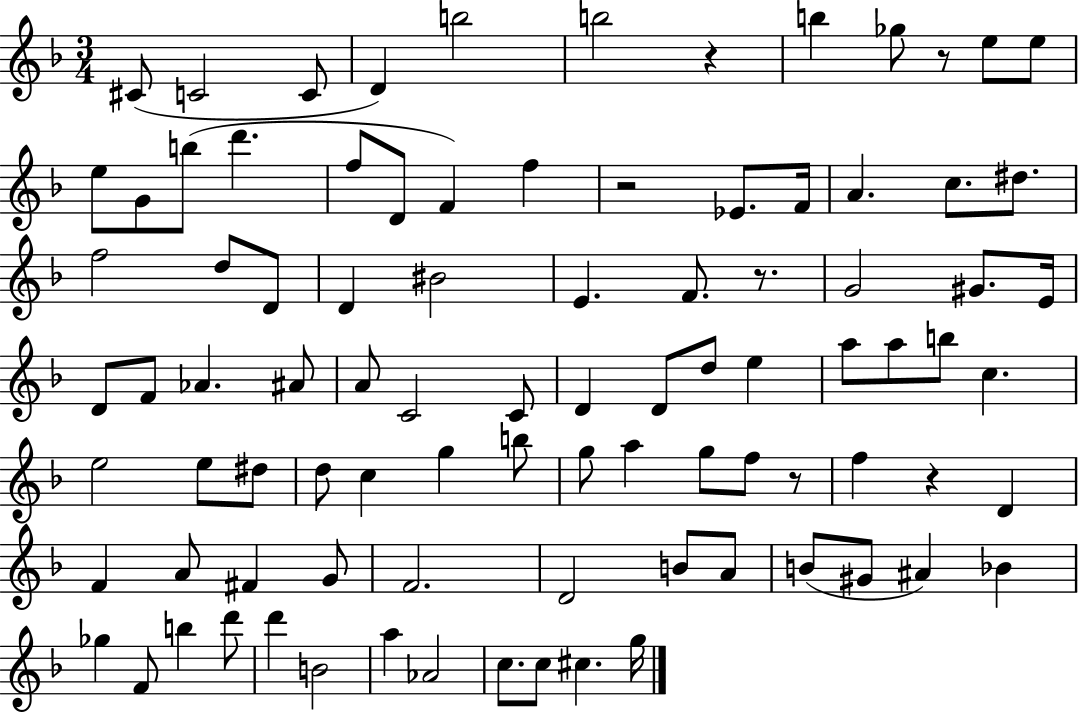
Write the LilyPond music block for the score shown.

{
  \clef treble
  \numericTimeSignature
  \time 3/4
  \key f \major
  cis'8( c'2 c'8 | d'4) b''2 | b''2 r4 | b''4 ges''8 r8 e''8 e''8 | \break e''8 g'8 b''8( d'''4. | f''8 d'8 f'4) f''4 | r2 ees'8. f'16 | a'4. c''8. dis''8. | \break f''2 d''8 d'8 | d'4 bis'2 | e'4. f'8. r8. | g'2 gis'8. e'16 | \break d'8 f'8 aes'4. ais'8 | a'8 c'2 c'8 | d'4 d'8 d''8 e''4 | a''8 a''8 b''8 c''4. | \break e''2 e''8 dis''8 | d''8 c''4 g''4 b''8 | g''8 a''4 g''8 f''8 r8 | f''4 r4 d'4 | \break f'4 a'8 fis'4 g'8 | f'2. | d'2 b'8 a'8 | b'8( gis'8 ais'4) bes'4 | \break ges''4 f'8 b''4 d'''8 | d'''4 b'2 | a''4 aes'2 | c''8. c''8 cis''4. g''16 | \break \bar "|."
}